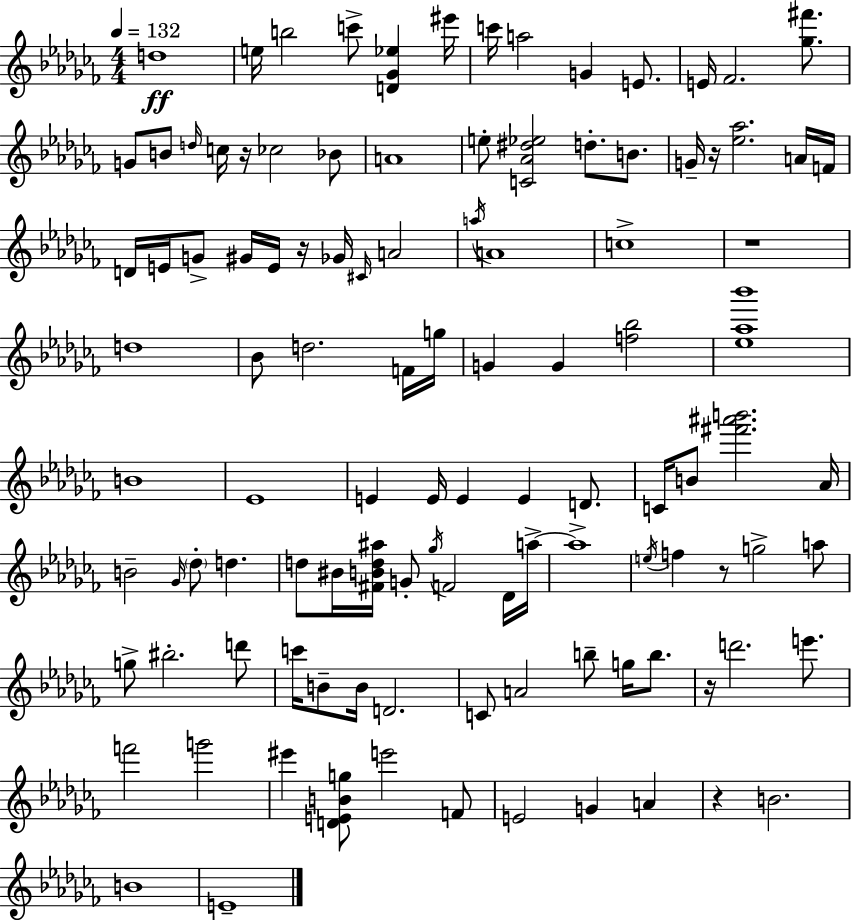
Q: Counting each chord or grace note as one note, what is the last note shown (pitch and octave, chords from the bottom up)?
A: E4